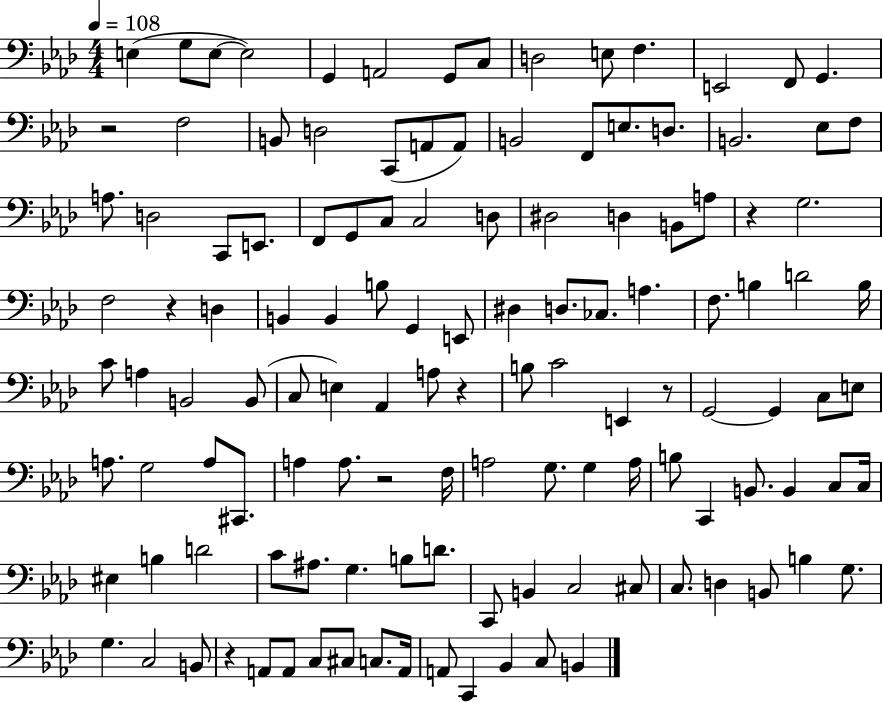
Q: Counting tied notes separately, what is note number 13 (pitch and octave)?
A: F2